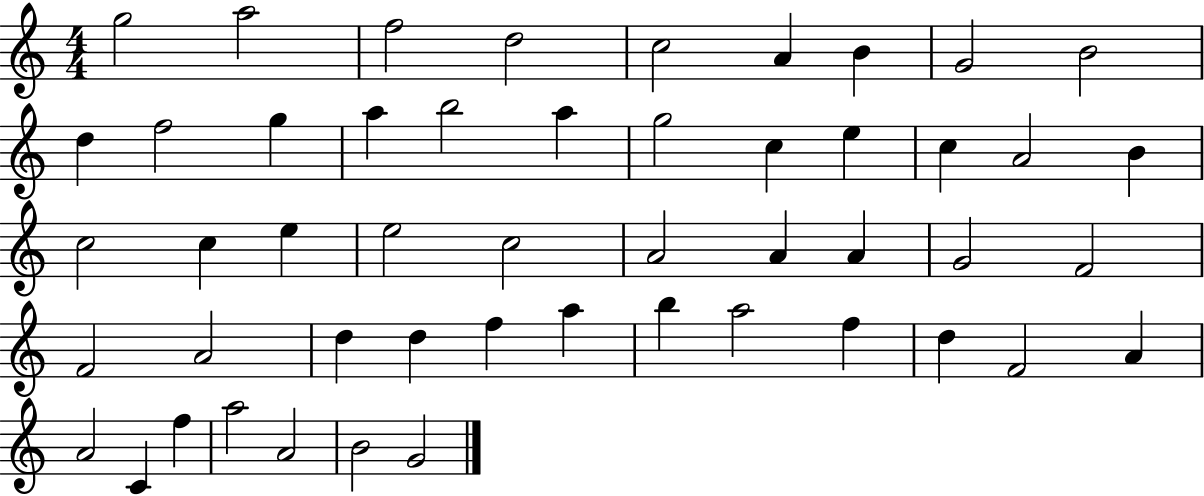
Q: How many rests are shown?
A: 0